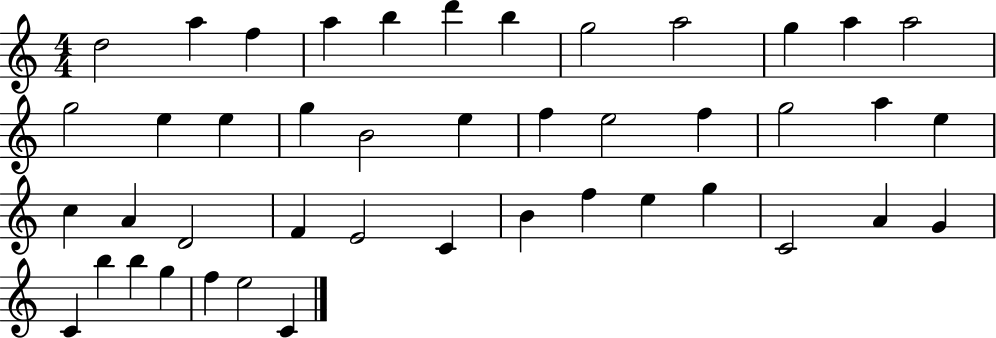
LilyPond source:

{
  \clef treble
  \numericTimeSignature
  \time 4/4
  \key c \major
  d''2 a''4 f''4 | a''4 b''4 d'''4 b''4 | g''2 a''2 | g''4 a''4 a''2 | \break g''2 e''4 e''4 | g''4 b'2 e''4 | f''4 e''2 f''4 | g''2 a''4 e''4 | \break c''4 a'4 d'2 | f'4 e'2 c'4 | b'4 f''4 e''4 g''4 | c'2 a'4 g'4 | \break c'4 b''4 b''4 g''4 | f''4 e''2 c'4 | \bar "|."
}